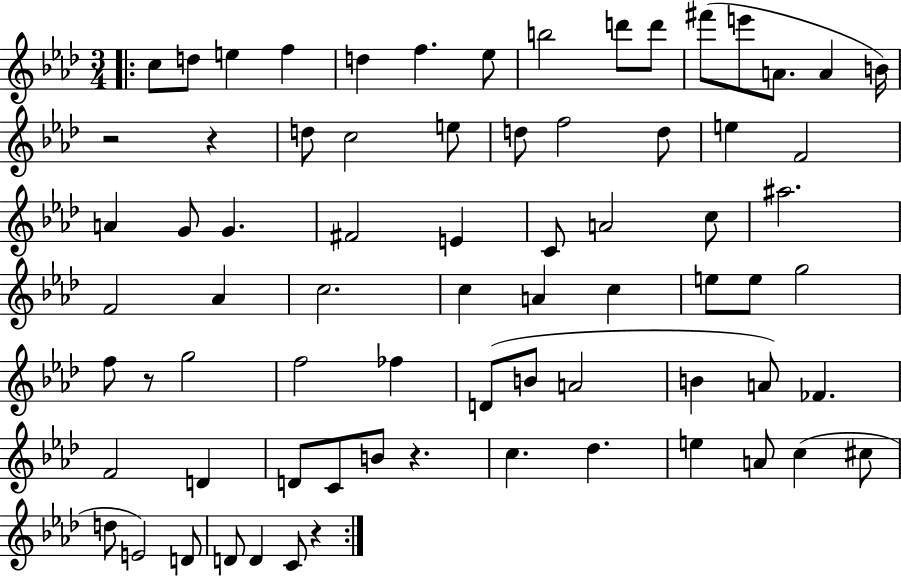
C5/e D5/e E5/q F5/q D5/q F5/q. Eb5/e B5/h D6/e D6/e F#6/e E6/e A4/e. A4/q B4/s R/h R/q D5/e C5/h E5/e D5/e F5/h D5/e E5/q F4/h A4/q G4/e G4/q. F#4/h E4/q C4/e A4/h C5/e A#5/h. F4/h Ab4/q C5/h. C5/q A4/q C5/q E5/e E5/e G5/h F5/e R/e G5/h F5/h Fb5/q D4/e B4/e A4/h B4/q A4/e Fb4/q. F4/h D4/q D4/e C4/e B4/e R/q. C5/q. Db5/q. E5/q A4/e C5/q C#5/e D5/e E4/h D4/e D4/e D4/q C4/e R/q